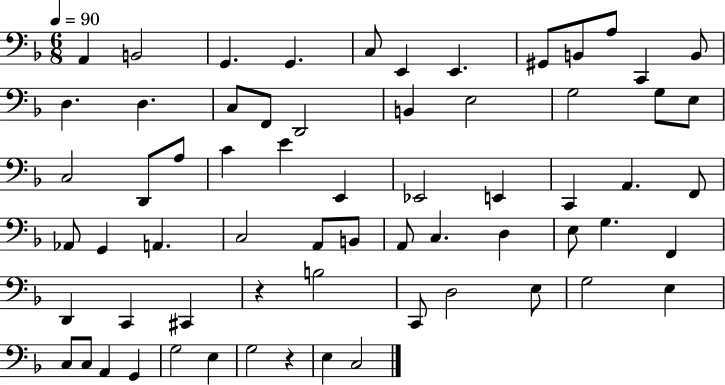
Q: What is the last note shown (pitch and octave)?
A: C3